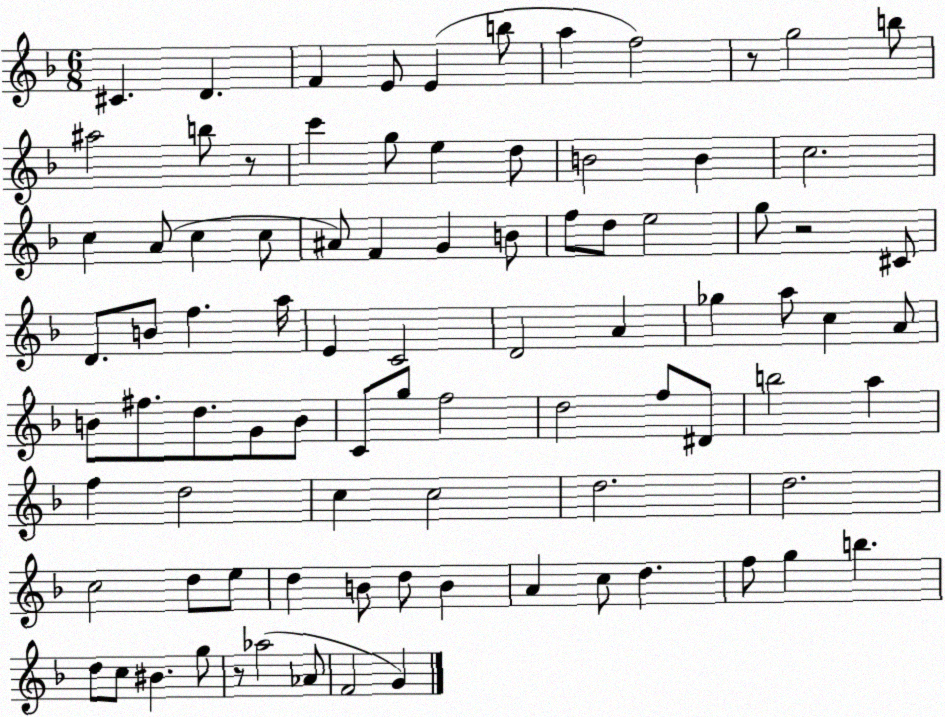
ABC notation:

X:1
T:
M:6/8
L:1/8
K:F
^C3 D3 | F2 E (E2 =b | a2 f4) | z g4 =b |
^a4 =b z | c'2 g e2 d | =B4 =B2 | c6 |
c2 (A c2 c | ^A) F2 G2 =B | f d e4 | g z4 ^C |
D3/2 =B f3 a/2 | E2 C4 | D4 A2 | _g2 a c2 A |
=B ^f3/2 d3/2 G =B | C g f4 | d4 f ^D | =b4 a2 |
f2 d4 | c2 c4 | d6 | d6 |
c4 d e | d2 =B d =B2 | A2 c d3 | f g2 =b3 |
d c ^B3 g | z (_a4 _A | F4 G2) |]